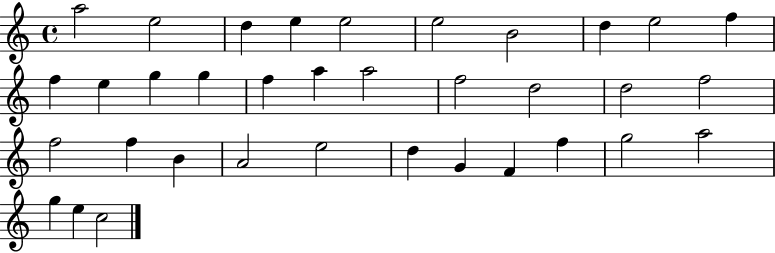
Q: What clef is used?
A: treble